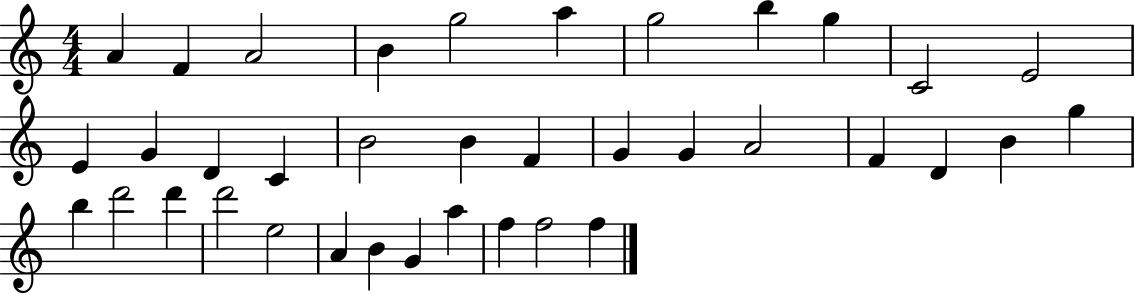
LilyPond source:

{
  \clef treble
  \numericTimeSignature
  \time 4/4
  \key c \major
  a'4 f'4 a'2 | b'4 g''2 a''4 | g''2 b''4 g''4 | c'2 e'2 | \break e'4 g'4 d'4 c'4 | b'2 b'4 f'4 | g'4 g'4 a'2 | f'4 d'4 b'4 g''4 | \break b''4 d'''2 d'''4 | d'''2 e''2 | a'4 b'4 g'4 a''4 | f''4 f''2 f''4 | \break \bar "|."
}